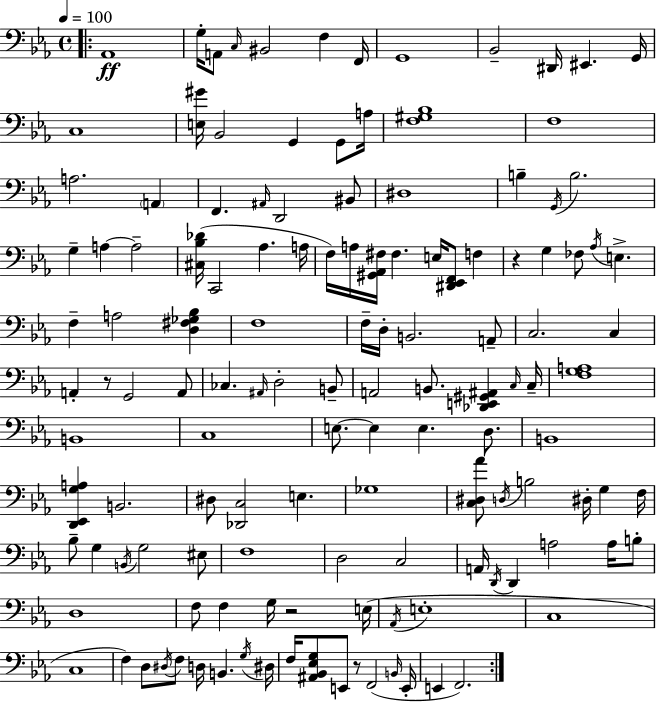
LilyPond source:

{
  \clef bass
  \time 4/4
  \defaultTimeSignature
  \key ees \major
  \tempo 4 = 100
  \repeat volta 2 { \bar ".|:" aes,1\ff | g16-. a,8 \grace { c16 } bis,2 f4 f,16 | g,1 | bes,2-- dis,16 eis,4. g,16 | \break c1 | <e gis'>16 bes,2 g,4 g,8 a16 | <f gis bes>1 | f1 | \break a2. \parenthesize a,4 | f,4. \grace { ais,16 } d,2 bis,8 | dis1 | b4-- \acciaccatura { g,16 } b2. | \break g4-- a4~ a2-- | <cis bes des'>16( c,2 aes4. a16 | f16) a16 <gis, aes, fis>16 fis4. e16 <dis, ees, f,>8 f4 | r4 g4 fes8 \acciaccatura { aes16 } e4.-> | \break f4-- a2 <d fis ges bes>4 | f1 | f16-- d16-. b,2. a,8-- | c2. c4 | \break a,4-. r8 g,2 a,8 | ces4. \grace { ais,16 } d2-. b,8-- | a,2 b,8. <des, e, gis, ais,>4 \grace { c16 } c16-- | <f g a>1 | \break b,1 | c1 | e8.~ e4 e4. d8. | b,1 | \break <d, ees, g a>4 b,2. | dis8 <des, c>2 e4. | ges1 | <c dis aes'>8 \acciaccatura { d16 } b2 dis16-. g4 f16 | \break bes8-- g4 \acciaccatura { b,16 } g2 eis8 | f1 | d2 c2 | a,16 \acciaccatura { d,16 } d,4 a2 a16 b8-. | \break d1 | f8 f4 g16 r2 e16( | \acciaccatura { aes,16 } e1-. | c1 | \break c1 | f4) d8 \acciaccatura { dis16 } f8 d16 b,4. \acciaccatura { g16 } dis16 | f16 <ais, bes, ees g>8 e,8 r8 f,2( \grace { b,16 } e,16-. | e,4 f,2.) | \break }
}